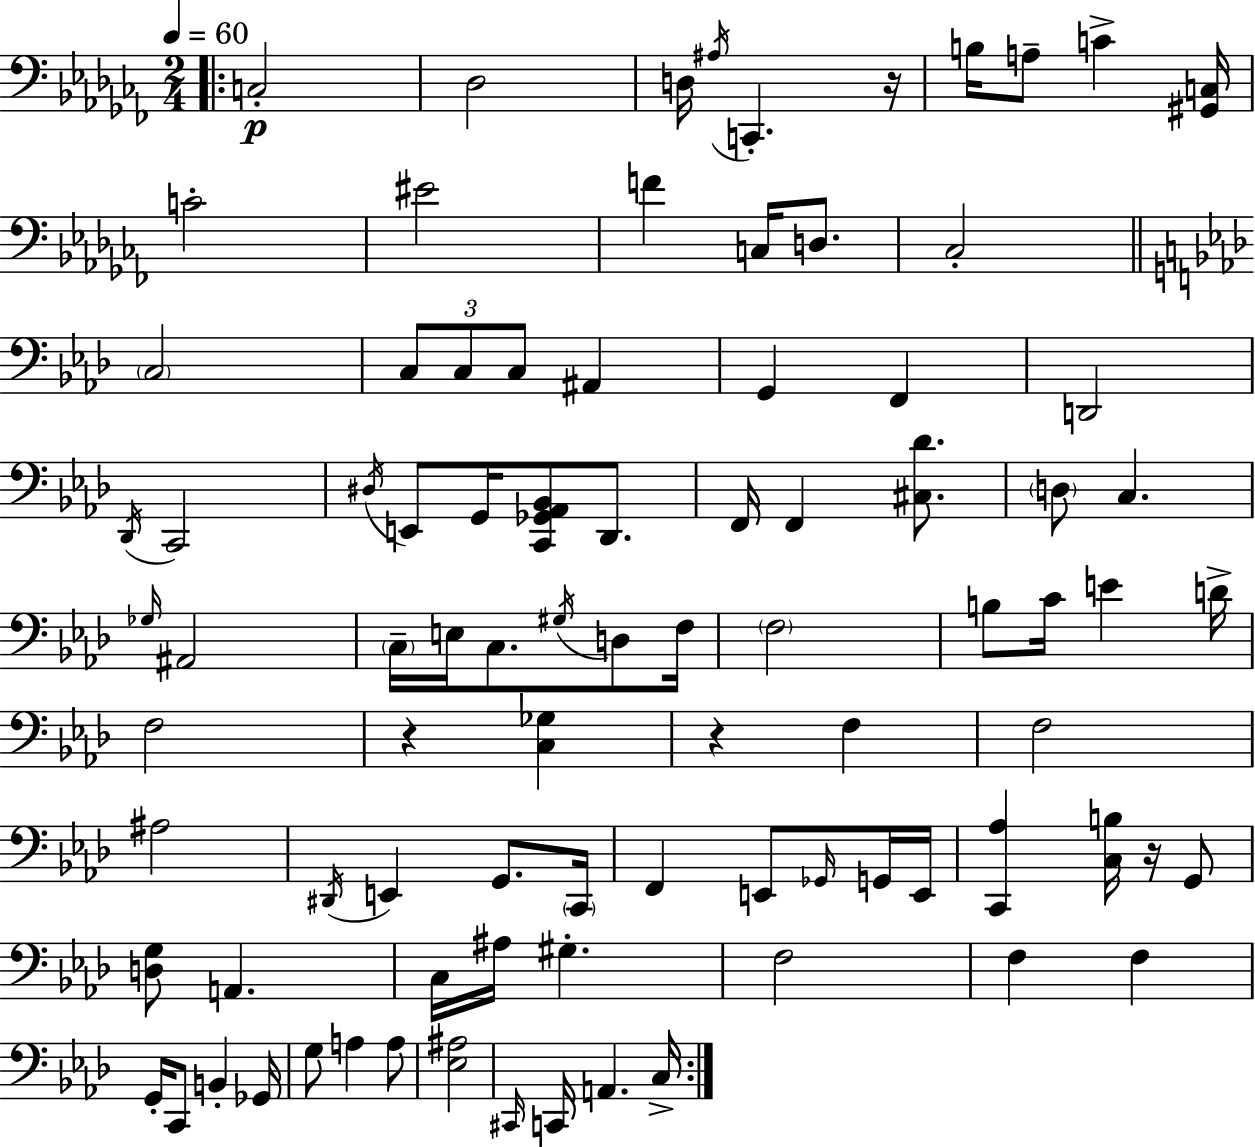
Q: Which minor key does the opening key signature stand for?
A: Ab minor